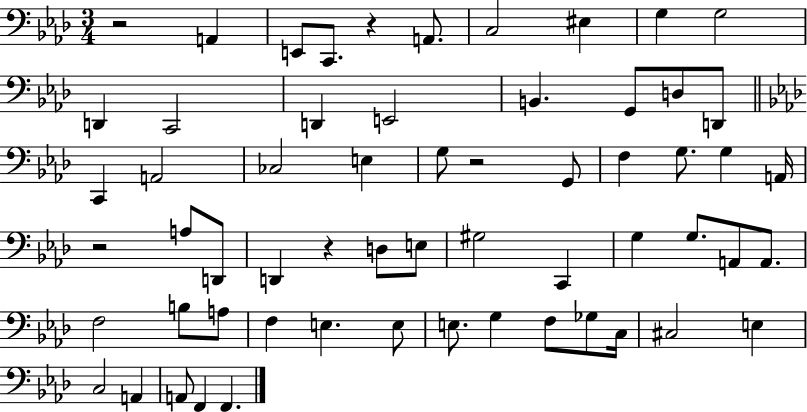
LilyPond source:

{
  \clef bass
  \numericTimeSignature
  \time 3/4
  \key aes \major
  r2 a,4 | e,8 c,8. r4 a,8. | c2 eis4 | g4 g2 | \break d,4 c,2 | d,4 e,2 | b,4. g,8 d8 d,8 | \bar "||" \break \key aes \major c,4 a,2 | ces2 e4 | g8 r2 g,8 | f4 g8. g4 a,16 | \break r2 a8 d,8 | d,4 r4 d8 e8 | gis2 c,4 | g4 g8. a,8 a,8. | \break f2 b8 a8 | f4 e4. e8 | e8. g4 f8 ges8 c16 | cis2 e4 | \break c2 a,4 | a,8 f,4 f,4. | \bar "|."
}